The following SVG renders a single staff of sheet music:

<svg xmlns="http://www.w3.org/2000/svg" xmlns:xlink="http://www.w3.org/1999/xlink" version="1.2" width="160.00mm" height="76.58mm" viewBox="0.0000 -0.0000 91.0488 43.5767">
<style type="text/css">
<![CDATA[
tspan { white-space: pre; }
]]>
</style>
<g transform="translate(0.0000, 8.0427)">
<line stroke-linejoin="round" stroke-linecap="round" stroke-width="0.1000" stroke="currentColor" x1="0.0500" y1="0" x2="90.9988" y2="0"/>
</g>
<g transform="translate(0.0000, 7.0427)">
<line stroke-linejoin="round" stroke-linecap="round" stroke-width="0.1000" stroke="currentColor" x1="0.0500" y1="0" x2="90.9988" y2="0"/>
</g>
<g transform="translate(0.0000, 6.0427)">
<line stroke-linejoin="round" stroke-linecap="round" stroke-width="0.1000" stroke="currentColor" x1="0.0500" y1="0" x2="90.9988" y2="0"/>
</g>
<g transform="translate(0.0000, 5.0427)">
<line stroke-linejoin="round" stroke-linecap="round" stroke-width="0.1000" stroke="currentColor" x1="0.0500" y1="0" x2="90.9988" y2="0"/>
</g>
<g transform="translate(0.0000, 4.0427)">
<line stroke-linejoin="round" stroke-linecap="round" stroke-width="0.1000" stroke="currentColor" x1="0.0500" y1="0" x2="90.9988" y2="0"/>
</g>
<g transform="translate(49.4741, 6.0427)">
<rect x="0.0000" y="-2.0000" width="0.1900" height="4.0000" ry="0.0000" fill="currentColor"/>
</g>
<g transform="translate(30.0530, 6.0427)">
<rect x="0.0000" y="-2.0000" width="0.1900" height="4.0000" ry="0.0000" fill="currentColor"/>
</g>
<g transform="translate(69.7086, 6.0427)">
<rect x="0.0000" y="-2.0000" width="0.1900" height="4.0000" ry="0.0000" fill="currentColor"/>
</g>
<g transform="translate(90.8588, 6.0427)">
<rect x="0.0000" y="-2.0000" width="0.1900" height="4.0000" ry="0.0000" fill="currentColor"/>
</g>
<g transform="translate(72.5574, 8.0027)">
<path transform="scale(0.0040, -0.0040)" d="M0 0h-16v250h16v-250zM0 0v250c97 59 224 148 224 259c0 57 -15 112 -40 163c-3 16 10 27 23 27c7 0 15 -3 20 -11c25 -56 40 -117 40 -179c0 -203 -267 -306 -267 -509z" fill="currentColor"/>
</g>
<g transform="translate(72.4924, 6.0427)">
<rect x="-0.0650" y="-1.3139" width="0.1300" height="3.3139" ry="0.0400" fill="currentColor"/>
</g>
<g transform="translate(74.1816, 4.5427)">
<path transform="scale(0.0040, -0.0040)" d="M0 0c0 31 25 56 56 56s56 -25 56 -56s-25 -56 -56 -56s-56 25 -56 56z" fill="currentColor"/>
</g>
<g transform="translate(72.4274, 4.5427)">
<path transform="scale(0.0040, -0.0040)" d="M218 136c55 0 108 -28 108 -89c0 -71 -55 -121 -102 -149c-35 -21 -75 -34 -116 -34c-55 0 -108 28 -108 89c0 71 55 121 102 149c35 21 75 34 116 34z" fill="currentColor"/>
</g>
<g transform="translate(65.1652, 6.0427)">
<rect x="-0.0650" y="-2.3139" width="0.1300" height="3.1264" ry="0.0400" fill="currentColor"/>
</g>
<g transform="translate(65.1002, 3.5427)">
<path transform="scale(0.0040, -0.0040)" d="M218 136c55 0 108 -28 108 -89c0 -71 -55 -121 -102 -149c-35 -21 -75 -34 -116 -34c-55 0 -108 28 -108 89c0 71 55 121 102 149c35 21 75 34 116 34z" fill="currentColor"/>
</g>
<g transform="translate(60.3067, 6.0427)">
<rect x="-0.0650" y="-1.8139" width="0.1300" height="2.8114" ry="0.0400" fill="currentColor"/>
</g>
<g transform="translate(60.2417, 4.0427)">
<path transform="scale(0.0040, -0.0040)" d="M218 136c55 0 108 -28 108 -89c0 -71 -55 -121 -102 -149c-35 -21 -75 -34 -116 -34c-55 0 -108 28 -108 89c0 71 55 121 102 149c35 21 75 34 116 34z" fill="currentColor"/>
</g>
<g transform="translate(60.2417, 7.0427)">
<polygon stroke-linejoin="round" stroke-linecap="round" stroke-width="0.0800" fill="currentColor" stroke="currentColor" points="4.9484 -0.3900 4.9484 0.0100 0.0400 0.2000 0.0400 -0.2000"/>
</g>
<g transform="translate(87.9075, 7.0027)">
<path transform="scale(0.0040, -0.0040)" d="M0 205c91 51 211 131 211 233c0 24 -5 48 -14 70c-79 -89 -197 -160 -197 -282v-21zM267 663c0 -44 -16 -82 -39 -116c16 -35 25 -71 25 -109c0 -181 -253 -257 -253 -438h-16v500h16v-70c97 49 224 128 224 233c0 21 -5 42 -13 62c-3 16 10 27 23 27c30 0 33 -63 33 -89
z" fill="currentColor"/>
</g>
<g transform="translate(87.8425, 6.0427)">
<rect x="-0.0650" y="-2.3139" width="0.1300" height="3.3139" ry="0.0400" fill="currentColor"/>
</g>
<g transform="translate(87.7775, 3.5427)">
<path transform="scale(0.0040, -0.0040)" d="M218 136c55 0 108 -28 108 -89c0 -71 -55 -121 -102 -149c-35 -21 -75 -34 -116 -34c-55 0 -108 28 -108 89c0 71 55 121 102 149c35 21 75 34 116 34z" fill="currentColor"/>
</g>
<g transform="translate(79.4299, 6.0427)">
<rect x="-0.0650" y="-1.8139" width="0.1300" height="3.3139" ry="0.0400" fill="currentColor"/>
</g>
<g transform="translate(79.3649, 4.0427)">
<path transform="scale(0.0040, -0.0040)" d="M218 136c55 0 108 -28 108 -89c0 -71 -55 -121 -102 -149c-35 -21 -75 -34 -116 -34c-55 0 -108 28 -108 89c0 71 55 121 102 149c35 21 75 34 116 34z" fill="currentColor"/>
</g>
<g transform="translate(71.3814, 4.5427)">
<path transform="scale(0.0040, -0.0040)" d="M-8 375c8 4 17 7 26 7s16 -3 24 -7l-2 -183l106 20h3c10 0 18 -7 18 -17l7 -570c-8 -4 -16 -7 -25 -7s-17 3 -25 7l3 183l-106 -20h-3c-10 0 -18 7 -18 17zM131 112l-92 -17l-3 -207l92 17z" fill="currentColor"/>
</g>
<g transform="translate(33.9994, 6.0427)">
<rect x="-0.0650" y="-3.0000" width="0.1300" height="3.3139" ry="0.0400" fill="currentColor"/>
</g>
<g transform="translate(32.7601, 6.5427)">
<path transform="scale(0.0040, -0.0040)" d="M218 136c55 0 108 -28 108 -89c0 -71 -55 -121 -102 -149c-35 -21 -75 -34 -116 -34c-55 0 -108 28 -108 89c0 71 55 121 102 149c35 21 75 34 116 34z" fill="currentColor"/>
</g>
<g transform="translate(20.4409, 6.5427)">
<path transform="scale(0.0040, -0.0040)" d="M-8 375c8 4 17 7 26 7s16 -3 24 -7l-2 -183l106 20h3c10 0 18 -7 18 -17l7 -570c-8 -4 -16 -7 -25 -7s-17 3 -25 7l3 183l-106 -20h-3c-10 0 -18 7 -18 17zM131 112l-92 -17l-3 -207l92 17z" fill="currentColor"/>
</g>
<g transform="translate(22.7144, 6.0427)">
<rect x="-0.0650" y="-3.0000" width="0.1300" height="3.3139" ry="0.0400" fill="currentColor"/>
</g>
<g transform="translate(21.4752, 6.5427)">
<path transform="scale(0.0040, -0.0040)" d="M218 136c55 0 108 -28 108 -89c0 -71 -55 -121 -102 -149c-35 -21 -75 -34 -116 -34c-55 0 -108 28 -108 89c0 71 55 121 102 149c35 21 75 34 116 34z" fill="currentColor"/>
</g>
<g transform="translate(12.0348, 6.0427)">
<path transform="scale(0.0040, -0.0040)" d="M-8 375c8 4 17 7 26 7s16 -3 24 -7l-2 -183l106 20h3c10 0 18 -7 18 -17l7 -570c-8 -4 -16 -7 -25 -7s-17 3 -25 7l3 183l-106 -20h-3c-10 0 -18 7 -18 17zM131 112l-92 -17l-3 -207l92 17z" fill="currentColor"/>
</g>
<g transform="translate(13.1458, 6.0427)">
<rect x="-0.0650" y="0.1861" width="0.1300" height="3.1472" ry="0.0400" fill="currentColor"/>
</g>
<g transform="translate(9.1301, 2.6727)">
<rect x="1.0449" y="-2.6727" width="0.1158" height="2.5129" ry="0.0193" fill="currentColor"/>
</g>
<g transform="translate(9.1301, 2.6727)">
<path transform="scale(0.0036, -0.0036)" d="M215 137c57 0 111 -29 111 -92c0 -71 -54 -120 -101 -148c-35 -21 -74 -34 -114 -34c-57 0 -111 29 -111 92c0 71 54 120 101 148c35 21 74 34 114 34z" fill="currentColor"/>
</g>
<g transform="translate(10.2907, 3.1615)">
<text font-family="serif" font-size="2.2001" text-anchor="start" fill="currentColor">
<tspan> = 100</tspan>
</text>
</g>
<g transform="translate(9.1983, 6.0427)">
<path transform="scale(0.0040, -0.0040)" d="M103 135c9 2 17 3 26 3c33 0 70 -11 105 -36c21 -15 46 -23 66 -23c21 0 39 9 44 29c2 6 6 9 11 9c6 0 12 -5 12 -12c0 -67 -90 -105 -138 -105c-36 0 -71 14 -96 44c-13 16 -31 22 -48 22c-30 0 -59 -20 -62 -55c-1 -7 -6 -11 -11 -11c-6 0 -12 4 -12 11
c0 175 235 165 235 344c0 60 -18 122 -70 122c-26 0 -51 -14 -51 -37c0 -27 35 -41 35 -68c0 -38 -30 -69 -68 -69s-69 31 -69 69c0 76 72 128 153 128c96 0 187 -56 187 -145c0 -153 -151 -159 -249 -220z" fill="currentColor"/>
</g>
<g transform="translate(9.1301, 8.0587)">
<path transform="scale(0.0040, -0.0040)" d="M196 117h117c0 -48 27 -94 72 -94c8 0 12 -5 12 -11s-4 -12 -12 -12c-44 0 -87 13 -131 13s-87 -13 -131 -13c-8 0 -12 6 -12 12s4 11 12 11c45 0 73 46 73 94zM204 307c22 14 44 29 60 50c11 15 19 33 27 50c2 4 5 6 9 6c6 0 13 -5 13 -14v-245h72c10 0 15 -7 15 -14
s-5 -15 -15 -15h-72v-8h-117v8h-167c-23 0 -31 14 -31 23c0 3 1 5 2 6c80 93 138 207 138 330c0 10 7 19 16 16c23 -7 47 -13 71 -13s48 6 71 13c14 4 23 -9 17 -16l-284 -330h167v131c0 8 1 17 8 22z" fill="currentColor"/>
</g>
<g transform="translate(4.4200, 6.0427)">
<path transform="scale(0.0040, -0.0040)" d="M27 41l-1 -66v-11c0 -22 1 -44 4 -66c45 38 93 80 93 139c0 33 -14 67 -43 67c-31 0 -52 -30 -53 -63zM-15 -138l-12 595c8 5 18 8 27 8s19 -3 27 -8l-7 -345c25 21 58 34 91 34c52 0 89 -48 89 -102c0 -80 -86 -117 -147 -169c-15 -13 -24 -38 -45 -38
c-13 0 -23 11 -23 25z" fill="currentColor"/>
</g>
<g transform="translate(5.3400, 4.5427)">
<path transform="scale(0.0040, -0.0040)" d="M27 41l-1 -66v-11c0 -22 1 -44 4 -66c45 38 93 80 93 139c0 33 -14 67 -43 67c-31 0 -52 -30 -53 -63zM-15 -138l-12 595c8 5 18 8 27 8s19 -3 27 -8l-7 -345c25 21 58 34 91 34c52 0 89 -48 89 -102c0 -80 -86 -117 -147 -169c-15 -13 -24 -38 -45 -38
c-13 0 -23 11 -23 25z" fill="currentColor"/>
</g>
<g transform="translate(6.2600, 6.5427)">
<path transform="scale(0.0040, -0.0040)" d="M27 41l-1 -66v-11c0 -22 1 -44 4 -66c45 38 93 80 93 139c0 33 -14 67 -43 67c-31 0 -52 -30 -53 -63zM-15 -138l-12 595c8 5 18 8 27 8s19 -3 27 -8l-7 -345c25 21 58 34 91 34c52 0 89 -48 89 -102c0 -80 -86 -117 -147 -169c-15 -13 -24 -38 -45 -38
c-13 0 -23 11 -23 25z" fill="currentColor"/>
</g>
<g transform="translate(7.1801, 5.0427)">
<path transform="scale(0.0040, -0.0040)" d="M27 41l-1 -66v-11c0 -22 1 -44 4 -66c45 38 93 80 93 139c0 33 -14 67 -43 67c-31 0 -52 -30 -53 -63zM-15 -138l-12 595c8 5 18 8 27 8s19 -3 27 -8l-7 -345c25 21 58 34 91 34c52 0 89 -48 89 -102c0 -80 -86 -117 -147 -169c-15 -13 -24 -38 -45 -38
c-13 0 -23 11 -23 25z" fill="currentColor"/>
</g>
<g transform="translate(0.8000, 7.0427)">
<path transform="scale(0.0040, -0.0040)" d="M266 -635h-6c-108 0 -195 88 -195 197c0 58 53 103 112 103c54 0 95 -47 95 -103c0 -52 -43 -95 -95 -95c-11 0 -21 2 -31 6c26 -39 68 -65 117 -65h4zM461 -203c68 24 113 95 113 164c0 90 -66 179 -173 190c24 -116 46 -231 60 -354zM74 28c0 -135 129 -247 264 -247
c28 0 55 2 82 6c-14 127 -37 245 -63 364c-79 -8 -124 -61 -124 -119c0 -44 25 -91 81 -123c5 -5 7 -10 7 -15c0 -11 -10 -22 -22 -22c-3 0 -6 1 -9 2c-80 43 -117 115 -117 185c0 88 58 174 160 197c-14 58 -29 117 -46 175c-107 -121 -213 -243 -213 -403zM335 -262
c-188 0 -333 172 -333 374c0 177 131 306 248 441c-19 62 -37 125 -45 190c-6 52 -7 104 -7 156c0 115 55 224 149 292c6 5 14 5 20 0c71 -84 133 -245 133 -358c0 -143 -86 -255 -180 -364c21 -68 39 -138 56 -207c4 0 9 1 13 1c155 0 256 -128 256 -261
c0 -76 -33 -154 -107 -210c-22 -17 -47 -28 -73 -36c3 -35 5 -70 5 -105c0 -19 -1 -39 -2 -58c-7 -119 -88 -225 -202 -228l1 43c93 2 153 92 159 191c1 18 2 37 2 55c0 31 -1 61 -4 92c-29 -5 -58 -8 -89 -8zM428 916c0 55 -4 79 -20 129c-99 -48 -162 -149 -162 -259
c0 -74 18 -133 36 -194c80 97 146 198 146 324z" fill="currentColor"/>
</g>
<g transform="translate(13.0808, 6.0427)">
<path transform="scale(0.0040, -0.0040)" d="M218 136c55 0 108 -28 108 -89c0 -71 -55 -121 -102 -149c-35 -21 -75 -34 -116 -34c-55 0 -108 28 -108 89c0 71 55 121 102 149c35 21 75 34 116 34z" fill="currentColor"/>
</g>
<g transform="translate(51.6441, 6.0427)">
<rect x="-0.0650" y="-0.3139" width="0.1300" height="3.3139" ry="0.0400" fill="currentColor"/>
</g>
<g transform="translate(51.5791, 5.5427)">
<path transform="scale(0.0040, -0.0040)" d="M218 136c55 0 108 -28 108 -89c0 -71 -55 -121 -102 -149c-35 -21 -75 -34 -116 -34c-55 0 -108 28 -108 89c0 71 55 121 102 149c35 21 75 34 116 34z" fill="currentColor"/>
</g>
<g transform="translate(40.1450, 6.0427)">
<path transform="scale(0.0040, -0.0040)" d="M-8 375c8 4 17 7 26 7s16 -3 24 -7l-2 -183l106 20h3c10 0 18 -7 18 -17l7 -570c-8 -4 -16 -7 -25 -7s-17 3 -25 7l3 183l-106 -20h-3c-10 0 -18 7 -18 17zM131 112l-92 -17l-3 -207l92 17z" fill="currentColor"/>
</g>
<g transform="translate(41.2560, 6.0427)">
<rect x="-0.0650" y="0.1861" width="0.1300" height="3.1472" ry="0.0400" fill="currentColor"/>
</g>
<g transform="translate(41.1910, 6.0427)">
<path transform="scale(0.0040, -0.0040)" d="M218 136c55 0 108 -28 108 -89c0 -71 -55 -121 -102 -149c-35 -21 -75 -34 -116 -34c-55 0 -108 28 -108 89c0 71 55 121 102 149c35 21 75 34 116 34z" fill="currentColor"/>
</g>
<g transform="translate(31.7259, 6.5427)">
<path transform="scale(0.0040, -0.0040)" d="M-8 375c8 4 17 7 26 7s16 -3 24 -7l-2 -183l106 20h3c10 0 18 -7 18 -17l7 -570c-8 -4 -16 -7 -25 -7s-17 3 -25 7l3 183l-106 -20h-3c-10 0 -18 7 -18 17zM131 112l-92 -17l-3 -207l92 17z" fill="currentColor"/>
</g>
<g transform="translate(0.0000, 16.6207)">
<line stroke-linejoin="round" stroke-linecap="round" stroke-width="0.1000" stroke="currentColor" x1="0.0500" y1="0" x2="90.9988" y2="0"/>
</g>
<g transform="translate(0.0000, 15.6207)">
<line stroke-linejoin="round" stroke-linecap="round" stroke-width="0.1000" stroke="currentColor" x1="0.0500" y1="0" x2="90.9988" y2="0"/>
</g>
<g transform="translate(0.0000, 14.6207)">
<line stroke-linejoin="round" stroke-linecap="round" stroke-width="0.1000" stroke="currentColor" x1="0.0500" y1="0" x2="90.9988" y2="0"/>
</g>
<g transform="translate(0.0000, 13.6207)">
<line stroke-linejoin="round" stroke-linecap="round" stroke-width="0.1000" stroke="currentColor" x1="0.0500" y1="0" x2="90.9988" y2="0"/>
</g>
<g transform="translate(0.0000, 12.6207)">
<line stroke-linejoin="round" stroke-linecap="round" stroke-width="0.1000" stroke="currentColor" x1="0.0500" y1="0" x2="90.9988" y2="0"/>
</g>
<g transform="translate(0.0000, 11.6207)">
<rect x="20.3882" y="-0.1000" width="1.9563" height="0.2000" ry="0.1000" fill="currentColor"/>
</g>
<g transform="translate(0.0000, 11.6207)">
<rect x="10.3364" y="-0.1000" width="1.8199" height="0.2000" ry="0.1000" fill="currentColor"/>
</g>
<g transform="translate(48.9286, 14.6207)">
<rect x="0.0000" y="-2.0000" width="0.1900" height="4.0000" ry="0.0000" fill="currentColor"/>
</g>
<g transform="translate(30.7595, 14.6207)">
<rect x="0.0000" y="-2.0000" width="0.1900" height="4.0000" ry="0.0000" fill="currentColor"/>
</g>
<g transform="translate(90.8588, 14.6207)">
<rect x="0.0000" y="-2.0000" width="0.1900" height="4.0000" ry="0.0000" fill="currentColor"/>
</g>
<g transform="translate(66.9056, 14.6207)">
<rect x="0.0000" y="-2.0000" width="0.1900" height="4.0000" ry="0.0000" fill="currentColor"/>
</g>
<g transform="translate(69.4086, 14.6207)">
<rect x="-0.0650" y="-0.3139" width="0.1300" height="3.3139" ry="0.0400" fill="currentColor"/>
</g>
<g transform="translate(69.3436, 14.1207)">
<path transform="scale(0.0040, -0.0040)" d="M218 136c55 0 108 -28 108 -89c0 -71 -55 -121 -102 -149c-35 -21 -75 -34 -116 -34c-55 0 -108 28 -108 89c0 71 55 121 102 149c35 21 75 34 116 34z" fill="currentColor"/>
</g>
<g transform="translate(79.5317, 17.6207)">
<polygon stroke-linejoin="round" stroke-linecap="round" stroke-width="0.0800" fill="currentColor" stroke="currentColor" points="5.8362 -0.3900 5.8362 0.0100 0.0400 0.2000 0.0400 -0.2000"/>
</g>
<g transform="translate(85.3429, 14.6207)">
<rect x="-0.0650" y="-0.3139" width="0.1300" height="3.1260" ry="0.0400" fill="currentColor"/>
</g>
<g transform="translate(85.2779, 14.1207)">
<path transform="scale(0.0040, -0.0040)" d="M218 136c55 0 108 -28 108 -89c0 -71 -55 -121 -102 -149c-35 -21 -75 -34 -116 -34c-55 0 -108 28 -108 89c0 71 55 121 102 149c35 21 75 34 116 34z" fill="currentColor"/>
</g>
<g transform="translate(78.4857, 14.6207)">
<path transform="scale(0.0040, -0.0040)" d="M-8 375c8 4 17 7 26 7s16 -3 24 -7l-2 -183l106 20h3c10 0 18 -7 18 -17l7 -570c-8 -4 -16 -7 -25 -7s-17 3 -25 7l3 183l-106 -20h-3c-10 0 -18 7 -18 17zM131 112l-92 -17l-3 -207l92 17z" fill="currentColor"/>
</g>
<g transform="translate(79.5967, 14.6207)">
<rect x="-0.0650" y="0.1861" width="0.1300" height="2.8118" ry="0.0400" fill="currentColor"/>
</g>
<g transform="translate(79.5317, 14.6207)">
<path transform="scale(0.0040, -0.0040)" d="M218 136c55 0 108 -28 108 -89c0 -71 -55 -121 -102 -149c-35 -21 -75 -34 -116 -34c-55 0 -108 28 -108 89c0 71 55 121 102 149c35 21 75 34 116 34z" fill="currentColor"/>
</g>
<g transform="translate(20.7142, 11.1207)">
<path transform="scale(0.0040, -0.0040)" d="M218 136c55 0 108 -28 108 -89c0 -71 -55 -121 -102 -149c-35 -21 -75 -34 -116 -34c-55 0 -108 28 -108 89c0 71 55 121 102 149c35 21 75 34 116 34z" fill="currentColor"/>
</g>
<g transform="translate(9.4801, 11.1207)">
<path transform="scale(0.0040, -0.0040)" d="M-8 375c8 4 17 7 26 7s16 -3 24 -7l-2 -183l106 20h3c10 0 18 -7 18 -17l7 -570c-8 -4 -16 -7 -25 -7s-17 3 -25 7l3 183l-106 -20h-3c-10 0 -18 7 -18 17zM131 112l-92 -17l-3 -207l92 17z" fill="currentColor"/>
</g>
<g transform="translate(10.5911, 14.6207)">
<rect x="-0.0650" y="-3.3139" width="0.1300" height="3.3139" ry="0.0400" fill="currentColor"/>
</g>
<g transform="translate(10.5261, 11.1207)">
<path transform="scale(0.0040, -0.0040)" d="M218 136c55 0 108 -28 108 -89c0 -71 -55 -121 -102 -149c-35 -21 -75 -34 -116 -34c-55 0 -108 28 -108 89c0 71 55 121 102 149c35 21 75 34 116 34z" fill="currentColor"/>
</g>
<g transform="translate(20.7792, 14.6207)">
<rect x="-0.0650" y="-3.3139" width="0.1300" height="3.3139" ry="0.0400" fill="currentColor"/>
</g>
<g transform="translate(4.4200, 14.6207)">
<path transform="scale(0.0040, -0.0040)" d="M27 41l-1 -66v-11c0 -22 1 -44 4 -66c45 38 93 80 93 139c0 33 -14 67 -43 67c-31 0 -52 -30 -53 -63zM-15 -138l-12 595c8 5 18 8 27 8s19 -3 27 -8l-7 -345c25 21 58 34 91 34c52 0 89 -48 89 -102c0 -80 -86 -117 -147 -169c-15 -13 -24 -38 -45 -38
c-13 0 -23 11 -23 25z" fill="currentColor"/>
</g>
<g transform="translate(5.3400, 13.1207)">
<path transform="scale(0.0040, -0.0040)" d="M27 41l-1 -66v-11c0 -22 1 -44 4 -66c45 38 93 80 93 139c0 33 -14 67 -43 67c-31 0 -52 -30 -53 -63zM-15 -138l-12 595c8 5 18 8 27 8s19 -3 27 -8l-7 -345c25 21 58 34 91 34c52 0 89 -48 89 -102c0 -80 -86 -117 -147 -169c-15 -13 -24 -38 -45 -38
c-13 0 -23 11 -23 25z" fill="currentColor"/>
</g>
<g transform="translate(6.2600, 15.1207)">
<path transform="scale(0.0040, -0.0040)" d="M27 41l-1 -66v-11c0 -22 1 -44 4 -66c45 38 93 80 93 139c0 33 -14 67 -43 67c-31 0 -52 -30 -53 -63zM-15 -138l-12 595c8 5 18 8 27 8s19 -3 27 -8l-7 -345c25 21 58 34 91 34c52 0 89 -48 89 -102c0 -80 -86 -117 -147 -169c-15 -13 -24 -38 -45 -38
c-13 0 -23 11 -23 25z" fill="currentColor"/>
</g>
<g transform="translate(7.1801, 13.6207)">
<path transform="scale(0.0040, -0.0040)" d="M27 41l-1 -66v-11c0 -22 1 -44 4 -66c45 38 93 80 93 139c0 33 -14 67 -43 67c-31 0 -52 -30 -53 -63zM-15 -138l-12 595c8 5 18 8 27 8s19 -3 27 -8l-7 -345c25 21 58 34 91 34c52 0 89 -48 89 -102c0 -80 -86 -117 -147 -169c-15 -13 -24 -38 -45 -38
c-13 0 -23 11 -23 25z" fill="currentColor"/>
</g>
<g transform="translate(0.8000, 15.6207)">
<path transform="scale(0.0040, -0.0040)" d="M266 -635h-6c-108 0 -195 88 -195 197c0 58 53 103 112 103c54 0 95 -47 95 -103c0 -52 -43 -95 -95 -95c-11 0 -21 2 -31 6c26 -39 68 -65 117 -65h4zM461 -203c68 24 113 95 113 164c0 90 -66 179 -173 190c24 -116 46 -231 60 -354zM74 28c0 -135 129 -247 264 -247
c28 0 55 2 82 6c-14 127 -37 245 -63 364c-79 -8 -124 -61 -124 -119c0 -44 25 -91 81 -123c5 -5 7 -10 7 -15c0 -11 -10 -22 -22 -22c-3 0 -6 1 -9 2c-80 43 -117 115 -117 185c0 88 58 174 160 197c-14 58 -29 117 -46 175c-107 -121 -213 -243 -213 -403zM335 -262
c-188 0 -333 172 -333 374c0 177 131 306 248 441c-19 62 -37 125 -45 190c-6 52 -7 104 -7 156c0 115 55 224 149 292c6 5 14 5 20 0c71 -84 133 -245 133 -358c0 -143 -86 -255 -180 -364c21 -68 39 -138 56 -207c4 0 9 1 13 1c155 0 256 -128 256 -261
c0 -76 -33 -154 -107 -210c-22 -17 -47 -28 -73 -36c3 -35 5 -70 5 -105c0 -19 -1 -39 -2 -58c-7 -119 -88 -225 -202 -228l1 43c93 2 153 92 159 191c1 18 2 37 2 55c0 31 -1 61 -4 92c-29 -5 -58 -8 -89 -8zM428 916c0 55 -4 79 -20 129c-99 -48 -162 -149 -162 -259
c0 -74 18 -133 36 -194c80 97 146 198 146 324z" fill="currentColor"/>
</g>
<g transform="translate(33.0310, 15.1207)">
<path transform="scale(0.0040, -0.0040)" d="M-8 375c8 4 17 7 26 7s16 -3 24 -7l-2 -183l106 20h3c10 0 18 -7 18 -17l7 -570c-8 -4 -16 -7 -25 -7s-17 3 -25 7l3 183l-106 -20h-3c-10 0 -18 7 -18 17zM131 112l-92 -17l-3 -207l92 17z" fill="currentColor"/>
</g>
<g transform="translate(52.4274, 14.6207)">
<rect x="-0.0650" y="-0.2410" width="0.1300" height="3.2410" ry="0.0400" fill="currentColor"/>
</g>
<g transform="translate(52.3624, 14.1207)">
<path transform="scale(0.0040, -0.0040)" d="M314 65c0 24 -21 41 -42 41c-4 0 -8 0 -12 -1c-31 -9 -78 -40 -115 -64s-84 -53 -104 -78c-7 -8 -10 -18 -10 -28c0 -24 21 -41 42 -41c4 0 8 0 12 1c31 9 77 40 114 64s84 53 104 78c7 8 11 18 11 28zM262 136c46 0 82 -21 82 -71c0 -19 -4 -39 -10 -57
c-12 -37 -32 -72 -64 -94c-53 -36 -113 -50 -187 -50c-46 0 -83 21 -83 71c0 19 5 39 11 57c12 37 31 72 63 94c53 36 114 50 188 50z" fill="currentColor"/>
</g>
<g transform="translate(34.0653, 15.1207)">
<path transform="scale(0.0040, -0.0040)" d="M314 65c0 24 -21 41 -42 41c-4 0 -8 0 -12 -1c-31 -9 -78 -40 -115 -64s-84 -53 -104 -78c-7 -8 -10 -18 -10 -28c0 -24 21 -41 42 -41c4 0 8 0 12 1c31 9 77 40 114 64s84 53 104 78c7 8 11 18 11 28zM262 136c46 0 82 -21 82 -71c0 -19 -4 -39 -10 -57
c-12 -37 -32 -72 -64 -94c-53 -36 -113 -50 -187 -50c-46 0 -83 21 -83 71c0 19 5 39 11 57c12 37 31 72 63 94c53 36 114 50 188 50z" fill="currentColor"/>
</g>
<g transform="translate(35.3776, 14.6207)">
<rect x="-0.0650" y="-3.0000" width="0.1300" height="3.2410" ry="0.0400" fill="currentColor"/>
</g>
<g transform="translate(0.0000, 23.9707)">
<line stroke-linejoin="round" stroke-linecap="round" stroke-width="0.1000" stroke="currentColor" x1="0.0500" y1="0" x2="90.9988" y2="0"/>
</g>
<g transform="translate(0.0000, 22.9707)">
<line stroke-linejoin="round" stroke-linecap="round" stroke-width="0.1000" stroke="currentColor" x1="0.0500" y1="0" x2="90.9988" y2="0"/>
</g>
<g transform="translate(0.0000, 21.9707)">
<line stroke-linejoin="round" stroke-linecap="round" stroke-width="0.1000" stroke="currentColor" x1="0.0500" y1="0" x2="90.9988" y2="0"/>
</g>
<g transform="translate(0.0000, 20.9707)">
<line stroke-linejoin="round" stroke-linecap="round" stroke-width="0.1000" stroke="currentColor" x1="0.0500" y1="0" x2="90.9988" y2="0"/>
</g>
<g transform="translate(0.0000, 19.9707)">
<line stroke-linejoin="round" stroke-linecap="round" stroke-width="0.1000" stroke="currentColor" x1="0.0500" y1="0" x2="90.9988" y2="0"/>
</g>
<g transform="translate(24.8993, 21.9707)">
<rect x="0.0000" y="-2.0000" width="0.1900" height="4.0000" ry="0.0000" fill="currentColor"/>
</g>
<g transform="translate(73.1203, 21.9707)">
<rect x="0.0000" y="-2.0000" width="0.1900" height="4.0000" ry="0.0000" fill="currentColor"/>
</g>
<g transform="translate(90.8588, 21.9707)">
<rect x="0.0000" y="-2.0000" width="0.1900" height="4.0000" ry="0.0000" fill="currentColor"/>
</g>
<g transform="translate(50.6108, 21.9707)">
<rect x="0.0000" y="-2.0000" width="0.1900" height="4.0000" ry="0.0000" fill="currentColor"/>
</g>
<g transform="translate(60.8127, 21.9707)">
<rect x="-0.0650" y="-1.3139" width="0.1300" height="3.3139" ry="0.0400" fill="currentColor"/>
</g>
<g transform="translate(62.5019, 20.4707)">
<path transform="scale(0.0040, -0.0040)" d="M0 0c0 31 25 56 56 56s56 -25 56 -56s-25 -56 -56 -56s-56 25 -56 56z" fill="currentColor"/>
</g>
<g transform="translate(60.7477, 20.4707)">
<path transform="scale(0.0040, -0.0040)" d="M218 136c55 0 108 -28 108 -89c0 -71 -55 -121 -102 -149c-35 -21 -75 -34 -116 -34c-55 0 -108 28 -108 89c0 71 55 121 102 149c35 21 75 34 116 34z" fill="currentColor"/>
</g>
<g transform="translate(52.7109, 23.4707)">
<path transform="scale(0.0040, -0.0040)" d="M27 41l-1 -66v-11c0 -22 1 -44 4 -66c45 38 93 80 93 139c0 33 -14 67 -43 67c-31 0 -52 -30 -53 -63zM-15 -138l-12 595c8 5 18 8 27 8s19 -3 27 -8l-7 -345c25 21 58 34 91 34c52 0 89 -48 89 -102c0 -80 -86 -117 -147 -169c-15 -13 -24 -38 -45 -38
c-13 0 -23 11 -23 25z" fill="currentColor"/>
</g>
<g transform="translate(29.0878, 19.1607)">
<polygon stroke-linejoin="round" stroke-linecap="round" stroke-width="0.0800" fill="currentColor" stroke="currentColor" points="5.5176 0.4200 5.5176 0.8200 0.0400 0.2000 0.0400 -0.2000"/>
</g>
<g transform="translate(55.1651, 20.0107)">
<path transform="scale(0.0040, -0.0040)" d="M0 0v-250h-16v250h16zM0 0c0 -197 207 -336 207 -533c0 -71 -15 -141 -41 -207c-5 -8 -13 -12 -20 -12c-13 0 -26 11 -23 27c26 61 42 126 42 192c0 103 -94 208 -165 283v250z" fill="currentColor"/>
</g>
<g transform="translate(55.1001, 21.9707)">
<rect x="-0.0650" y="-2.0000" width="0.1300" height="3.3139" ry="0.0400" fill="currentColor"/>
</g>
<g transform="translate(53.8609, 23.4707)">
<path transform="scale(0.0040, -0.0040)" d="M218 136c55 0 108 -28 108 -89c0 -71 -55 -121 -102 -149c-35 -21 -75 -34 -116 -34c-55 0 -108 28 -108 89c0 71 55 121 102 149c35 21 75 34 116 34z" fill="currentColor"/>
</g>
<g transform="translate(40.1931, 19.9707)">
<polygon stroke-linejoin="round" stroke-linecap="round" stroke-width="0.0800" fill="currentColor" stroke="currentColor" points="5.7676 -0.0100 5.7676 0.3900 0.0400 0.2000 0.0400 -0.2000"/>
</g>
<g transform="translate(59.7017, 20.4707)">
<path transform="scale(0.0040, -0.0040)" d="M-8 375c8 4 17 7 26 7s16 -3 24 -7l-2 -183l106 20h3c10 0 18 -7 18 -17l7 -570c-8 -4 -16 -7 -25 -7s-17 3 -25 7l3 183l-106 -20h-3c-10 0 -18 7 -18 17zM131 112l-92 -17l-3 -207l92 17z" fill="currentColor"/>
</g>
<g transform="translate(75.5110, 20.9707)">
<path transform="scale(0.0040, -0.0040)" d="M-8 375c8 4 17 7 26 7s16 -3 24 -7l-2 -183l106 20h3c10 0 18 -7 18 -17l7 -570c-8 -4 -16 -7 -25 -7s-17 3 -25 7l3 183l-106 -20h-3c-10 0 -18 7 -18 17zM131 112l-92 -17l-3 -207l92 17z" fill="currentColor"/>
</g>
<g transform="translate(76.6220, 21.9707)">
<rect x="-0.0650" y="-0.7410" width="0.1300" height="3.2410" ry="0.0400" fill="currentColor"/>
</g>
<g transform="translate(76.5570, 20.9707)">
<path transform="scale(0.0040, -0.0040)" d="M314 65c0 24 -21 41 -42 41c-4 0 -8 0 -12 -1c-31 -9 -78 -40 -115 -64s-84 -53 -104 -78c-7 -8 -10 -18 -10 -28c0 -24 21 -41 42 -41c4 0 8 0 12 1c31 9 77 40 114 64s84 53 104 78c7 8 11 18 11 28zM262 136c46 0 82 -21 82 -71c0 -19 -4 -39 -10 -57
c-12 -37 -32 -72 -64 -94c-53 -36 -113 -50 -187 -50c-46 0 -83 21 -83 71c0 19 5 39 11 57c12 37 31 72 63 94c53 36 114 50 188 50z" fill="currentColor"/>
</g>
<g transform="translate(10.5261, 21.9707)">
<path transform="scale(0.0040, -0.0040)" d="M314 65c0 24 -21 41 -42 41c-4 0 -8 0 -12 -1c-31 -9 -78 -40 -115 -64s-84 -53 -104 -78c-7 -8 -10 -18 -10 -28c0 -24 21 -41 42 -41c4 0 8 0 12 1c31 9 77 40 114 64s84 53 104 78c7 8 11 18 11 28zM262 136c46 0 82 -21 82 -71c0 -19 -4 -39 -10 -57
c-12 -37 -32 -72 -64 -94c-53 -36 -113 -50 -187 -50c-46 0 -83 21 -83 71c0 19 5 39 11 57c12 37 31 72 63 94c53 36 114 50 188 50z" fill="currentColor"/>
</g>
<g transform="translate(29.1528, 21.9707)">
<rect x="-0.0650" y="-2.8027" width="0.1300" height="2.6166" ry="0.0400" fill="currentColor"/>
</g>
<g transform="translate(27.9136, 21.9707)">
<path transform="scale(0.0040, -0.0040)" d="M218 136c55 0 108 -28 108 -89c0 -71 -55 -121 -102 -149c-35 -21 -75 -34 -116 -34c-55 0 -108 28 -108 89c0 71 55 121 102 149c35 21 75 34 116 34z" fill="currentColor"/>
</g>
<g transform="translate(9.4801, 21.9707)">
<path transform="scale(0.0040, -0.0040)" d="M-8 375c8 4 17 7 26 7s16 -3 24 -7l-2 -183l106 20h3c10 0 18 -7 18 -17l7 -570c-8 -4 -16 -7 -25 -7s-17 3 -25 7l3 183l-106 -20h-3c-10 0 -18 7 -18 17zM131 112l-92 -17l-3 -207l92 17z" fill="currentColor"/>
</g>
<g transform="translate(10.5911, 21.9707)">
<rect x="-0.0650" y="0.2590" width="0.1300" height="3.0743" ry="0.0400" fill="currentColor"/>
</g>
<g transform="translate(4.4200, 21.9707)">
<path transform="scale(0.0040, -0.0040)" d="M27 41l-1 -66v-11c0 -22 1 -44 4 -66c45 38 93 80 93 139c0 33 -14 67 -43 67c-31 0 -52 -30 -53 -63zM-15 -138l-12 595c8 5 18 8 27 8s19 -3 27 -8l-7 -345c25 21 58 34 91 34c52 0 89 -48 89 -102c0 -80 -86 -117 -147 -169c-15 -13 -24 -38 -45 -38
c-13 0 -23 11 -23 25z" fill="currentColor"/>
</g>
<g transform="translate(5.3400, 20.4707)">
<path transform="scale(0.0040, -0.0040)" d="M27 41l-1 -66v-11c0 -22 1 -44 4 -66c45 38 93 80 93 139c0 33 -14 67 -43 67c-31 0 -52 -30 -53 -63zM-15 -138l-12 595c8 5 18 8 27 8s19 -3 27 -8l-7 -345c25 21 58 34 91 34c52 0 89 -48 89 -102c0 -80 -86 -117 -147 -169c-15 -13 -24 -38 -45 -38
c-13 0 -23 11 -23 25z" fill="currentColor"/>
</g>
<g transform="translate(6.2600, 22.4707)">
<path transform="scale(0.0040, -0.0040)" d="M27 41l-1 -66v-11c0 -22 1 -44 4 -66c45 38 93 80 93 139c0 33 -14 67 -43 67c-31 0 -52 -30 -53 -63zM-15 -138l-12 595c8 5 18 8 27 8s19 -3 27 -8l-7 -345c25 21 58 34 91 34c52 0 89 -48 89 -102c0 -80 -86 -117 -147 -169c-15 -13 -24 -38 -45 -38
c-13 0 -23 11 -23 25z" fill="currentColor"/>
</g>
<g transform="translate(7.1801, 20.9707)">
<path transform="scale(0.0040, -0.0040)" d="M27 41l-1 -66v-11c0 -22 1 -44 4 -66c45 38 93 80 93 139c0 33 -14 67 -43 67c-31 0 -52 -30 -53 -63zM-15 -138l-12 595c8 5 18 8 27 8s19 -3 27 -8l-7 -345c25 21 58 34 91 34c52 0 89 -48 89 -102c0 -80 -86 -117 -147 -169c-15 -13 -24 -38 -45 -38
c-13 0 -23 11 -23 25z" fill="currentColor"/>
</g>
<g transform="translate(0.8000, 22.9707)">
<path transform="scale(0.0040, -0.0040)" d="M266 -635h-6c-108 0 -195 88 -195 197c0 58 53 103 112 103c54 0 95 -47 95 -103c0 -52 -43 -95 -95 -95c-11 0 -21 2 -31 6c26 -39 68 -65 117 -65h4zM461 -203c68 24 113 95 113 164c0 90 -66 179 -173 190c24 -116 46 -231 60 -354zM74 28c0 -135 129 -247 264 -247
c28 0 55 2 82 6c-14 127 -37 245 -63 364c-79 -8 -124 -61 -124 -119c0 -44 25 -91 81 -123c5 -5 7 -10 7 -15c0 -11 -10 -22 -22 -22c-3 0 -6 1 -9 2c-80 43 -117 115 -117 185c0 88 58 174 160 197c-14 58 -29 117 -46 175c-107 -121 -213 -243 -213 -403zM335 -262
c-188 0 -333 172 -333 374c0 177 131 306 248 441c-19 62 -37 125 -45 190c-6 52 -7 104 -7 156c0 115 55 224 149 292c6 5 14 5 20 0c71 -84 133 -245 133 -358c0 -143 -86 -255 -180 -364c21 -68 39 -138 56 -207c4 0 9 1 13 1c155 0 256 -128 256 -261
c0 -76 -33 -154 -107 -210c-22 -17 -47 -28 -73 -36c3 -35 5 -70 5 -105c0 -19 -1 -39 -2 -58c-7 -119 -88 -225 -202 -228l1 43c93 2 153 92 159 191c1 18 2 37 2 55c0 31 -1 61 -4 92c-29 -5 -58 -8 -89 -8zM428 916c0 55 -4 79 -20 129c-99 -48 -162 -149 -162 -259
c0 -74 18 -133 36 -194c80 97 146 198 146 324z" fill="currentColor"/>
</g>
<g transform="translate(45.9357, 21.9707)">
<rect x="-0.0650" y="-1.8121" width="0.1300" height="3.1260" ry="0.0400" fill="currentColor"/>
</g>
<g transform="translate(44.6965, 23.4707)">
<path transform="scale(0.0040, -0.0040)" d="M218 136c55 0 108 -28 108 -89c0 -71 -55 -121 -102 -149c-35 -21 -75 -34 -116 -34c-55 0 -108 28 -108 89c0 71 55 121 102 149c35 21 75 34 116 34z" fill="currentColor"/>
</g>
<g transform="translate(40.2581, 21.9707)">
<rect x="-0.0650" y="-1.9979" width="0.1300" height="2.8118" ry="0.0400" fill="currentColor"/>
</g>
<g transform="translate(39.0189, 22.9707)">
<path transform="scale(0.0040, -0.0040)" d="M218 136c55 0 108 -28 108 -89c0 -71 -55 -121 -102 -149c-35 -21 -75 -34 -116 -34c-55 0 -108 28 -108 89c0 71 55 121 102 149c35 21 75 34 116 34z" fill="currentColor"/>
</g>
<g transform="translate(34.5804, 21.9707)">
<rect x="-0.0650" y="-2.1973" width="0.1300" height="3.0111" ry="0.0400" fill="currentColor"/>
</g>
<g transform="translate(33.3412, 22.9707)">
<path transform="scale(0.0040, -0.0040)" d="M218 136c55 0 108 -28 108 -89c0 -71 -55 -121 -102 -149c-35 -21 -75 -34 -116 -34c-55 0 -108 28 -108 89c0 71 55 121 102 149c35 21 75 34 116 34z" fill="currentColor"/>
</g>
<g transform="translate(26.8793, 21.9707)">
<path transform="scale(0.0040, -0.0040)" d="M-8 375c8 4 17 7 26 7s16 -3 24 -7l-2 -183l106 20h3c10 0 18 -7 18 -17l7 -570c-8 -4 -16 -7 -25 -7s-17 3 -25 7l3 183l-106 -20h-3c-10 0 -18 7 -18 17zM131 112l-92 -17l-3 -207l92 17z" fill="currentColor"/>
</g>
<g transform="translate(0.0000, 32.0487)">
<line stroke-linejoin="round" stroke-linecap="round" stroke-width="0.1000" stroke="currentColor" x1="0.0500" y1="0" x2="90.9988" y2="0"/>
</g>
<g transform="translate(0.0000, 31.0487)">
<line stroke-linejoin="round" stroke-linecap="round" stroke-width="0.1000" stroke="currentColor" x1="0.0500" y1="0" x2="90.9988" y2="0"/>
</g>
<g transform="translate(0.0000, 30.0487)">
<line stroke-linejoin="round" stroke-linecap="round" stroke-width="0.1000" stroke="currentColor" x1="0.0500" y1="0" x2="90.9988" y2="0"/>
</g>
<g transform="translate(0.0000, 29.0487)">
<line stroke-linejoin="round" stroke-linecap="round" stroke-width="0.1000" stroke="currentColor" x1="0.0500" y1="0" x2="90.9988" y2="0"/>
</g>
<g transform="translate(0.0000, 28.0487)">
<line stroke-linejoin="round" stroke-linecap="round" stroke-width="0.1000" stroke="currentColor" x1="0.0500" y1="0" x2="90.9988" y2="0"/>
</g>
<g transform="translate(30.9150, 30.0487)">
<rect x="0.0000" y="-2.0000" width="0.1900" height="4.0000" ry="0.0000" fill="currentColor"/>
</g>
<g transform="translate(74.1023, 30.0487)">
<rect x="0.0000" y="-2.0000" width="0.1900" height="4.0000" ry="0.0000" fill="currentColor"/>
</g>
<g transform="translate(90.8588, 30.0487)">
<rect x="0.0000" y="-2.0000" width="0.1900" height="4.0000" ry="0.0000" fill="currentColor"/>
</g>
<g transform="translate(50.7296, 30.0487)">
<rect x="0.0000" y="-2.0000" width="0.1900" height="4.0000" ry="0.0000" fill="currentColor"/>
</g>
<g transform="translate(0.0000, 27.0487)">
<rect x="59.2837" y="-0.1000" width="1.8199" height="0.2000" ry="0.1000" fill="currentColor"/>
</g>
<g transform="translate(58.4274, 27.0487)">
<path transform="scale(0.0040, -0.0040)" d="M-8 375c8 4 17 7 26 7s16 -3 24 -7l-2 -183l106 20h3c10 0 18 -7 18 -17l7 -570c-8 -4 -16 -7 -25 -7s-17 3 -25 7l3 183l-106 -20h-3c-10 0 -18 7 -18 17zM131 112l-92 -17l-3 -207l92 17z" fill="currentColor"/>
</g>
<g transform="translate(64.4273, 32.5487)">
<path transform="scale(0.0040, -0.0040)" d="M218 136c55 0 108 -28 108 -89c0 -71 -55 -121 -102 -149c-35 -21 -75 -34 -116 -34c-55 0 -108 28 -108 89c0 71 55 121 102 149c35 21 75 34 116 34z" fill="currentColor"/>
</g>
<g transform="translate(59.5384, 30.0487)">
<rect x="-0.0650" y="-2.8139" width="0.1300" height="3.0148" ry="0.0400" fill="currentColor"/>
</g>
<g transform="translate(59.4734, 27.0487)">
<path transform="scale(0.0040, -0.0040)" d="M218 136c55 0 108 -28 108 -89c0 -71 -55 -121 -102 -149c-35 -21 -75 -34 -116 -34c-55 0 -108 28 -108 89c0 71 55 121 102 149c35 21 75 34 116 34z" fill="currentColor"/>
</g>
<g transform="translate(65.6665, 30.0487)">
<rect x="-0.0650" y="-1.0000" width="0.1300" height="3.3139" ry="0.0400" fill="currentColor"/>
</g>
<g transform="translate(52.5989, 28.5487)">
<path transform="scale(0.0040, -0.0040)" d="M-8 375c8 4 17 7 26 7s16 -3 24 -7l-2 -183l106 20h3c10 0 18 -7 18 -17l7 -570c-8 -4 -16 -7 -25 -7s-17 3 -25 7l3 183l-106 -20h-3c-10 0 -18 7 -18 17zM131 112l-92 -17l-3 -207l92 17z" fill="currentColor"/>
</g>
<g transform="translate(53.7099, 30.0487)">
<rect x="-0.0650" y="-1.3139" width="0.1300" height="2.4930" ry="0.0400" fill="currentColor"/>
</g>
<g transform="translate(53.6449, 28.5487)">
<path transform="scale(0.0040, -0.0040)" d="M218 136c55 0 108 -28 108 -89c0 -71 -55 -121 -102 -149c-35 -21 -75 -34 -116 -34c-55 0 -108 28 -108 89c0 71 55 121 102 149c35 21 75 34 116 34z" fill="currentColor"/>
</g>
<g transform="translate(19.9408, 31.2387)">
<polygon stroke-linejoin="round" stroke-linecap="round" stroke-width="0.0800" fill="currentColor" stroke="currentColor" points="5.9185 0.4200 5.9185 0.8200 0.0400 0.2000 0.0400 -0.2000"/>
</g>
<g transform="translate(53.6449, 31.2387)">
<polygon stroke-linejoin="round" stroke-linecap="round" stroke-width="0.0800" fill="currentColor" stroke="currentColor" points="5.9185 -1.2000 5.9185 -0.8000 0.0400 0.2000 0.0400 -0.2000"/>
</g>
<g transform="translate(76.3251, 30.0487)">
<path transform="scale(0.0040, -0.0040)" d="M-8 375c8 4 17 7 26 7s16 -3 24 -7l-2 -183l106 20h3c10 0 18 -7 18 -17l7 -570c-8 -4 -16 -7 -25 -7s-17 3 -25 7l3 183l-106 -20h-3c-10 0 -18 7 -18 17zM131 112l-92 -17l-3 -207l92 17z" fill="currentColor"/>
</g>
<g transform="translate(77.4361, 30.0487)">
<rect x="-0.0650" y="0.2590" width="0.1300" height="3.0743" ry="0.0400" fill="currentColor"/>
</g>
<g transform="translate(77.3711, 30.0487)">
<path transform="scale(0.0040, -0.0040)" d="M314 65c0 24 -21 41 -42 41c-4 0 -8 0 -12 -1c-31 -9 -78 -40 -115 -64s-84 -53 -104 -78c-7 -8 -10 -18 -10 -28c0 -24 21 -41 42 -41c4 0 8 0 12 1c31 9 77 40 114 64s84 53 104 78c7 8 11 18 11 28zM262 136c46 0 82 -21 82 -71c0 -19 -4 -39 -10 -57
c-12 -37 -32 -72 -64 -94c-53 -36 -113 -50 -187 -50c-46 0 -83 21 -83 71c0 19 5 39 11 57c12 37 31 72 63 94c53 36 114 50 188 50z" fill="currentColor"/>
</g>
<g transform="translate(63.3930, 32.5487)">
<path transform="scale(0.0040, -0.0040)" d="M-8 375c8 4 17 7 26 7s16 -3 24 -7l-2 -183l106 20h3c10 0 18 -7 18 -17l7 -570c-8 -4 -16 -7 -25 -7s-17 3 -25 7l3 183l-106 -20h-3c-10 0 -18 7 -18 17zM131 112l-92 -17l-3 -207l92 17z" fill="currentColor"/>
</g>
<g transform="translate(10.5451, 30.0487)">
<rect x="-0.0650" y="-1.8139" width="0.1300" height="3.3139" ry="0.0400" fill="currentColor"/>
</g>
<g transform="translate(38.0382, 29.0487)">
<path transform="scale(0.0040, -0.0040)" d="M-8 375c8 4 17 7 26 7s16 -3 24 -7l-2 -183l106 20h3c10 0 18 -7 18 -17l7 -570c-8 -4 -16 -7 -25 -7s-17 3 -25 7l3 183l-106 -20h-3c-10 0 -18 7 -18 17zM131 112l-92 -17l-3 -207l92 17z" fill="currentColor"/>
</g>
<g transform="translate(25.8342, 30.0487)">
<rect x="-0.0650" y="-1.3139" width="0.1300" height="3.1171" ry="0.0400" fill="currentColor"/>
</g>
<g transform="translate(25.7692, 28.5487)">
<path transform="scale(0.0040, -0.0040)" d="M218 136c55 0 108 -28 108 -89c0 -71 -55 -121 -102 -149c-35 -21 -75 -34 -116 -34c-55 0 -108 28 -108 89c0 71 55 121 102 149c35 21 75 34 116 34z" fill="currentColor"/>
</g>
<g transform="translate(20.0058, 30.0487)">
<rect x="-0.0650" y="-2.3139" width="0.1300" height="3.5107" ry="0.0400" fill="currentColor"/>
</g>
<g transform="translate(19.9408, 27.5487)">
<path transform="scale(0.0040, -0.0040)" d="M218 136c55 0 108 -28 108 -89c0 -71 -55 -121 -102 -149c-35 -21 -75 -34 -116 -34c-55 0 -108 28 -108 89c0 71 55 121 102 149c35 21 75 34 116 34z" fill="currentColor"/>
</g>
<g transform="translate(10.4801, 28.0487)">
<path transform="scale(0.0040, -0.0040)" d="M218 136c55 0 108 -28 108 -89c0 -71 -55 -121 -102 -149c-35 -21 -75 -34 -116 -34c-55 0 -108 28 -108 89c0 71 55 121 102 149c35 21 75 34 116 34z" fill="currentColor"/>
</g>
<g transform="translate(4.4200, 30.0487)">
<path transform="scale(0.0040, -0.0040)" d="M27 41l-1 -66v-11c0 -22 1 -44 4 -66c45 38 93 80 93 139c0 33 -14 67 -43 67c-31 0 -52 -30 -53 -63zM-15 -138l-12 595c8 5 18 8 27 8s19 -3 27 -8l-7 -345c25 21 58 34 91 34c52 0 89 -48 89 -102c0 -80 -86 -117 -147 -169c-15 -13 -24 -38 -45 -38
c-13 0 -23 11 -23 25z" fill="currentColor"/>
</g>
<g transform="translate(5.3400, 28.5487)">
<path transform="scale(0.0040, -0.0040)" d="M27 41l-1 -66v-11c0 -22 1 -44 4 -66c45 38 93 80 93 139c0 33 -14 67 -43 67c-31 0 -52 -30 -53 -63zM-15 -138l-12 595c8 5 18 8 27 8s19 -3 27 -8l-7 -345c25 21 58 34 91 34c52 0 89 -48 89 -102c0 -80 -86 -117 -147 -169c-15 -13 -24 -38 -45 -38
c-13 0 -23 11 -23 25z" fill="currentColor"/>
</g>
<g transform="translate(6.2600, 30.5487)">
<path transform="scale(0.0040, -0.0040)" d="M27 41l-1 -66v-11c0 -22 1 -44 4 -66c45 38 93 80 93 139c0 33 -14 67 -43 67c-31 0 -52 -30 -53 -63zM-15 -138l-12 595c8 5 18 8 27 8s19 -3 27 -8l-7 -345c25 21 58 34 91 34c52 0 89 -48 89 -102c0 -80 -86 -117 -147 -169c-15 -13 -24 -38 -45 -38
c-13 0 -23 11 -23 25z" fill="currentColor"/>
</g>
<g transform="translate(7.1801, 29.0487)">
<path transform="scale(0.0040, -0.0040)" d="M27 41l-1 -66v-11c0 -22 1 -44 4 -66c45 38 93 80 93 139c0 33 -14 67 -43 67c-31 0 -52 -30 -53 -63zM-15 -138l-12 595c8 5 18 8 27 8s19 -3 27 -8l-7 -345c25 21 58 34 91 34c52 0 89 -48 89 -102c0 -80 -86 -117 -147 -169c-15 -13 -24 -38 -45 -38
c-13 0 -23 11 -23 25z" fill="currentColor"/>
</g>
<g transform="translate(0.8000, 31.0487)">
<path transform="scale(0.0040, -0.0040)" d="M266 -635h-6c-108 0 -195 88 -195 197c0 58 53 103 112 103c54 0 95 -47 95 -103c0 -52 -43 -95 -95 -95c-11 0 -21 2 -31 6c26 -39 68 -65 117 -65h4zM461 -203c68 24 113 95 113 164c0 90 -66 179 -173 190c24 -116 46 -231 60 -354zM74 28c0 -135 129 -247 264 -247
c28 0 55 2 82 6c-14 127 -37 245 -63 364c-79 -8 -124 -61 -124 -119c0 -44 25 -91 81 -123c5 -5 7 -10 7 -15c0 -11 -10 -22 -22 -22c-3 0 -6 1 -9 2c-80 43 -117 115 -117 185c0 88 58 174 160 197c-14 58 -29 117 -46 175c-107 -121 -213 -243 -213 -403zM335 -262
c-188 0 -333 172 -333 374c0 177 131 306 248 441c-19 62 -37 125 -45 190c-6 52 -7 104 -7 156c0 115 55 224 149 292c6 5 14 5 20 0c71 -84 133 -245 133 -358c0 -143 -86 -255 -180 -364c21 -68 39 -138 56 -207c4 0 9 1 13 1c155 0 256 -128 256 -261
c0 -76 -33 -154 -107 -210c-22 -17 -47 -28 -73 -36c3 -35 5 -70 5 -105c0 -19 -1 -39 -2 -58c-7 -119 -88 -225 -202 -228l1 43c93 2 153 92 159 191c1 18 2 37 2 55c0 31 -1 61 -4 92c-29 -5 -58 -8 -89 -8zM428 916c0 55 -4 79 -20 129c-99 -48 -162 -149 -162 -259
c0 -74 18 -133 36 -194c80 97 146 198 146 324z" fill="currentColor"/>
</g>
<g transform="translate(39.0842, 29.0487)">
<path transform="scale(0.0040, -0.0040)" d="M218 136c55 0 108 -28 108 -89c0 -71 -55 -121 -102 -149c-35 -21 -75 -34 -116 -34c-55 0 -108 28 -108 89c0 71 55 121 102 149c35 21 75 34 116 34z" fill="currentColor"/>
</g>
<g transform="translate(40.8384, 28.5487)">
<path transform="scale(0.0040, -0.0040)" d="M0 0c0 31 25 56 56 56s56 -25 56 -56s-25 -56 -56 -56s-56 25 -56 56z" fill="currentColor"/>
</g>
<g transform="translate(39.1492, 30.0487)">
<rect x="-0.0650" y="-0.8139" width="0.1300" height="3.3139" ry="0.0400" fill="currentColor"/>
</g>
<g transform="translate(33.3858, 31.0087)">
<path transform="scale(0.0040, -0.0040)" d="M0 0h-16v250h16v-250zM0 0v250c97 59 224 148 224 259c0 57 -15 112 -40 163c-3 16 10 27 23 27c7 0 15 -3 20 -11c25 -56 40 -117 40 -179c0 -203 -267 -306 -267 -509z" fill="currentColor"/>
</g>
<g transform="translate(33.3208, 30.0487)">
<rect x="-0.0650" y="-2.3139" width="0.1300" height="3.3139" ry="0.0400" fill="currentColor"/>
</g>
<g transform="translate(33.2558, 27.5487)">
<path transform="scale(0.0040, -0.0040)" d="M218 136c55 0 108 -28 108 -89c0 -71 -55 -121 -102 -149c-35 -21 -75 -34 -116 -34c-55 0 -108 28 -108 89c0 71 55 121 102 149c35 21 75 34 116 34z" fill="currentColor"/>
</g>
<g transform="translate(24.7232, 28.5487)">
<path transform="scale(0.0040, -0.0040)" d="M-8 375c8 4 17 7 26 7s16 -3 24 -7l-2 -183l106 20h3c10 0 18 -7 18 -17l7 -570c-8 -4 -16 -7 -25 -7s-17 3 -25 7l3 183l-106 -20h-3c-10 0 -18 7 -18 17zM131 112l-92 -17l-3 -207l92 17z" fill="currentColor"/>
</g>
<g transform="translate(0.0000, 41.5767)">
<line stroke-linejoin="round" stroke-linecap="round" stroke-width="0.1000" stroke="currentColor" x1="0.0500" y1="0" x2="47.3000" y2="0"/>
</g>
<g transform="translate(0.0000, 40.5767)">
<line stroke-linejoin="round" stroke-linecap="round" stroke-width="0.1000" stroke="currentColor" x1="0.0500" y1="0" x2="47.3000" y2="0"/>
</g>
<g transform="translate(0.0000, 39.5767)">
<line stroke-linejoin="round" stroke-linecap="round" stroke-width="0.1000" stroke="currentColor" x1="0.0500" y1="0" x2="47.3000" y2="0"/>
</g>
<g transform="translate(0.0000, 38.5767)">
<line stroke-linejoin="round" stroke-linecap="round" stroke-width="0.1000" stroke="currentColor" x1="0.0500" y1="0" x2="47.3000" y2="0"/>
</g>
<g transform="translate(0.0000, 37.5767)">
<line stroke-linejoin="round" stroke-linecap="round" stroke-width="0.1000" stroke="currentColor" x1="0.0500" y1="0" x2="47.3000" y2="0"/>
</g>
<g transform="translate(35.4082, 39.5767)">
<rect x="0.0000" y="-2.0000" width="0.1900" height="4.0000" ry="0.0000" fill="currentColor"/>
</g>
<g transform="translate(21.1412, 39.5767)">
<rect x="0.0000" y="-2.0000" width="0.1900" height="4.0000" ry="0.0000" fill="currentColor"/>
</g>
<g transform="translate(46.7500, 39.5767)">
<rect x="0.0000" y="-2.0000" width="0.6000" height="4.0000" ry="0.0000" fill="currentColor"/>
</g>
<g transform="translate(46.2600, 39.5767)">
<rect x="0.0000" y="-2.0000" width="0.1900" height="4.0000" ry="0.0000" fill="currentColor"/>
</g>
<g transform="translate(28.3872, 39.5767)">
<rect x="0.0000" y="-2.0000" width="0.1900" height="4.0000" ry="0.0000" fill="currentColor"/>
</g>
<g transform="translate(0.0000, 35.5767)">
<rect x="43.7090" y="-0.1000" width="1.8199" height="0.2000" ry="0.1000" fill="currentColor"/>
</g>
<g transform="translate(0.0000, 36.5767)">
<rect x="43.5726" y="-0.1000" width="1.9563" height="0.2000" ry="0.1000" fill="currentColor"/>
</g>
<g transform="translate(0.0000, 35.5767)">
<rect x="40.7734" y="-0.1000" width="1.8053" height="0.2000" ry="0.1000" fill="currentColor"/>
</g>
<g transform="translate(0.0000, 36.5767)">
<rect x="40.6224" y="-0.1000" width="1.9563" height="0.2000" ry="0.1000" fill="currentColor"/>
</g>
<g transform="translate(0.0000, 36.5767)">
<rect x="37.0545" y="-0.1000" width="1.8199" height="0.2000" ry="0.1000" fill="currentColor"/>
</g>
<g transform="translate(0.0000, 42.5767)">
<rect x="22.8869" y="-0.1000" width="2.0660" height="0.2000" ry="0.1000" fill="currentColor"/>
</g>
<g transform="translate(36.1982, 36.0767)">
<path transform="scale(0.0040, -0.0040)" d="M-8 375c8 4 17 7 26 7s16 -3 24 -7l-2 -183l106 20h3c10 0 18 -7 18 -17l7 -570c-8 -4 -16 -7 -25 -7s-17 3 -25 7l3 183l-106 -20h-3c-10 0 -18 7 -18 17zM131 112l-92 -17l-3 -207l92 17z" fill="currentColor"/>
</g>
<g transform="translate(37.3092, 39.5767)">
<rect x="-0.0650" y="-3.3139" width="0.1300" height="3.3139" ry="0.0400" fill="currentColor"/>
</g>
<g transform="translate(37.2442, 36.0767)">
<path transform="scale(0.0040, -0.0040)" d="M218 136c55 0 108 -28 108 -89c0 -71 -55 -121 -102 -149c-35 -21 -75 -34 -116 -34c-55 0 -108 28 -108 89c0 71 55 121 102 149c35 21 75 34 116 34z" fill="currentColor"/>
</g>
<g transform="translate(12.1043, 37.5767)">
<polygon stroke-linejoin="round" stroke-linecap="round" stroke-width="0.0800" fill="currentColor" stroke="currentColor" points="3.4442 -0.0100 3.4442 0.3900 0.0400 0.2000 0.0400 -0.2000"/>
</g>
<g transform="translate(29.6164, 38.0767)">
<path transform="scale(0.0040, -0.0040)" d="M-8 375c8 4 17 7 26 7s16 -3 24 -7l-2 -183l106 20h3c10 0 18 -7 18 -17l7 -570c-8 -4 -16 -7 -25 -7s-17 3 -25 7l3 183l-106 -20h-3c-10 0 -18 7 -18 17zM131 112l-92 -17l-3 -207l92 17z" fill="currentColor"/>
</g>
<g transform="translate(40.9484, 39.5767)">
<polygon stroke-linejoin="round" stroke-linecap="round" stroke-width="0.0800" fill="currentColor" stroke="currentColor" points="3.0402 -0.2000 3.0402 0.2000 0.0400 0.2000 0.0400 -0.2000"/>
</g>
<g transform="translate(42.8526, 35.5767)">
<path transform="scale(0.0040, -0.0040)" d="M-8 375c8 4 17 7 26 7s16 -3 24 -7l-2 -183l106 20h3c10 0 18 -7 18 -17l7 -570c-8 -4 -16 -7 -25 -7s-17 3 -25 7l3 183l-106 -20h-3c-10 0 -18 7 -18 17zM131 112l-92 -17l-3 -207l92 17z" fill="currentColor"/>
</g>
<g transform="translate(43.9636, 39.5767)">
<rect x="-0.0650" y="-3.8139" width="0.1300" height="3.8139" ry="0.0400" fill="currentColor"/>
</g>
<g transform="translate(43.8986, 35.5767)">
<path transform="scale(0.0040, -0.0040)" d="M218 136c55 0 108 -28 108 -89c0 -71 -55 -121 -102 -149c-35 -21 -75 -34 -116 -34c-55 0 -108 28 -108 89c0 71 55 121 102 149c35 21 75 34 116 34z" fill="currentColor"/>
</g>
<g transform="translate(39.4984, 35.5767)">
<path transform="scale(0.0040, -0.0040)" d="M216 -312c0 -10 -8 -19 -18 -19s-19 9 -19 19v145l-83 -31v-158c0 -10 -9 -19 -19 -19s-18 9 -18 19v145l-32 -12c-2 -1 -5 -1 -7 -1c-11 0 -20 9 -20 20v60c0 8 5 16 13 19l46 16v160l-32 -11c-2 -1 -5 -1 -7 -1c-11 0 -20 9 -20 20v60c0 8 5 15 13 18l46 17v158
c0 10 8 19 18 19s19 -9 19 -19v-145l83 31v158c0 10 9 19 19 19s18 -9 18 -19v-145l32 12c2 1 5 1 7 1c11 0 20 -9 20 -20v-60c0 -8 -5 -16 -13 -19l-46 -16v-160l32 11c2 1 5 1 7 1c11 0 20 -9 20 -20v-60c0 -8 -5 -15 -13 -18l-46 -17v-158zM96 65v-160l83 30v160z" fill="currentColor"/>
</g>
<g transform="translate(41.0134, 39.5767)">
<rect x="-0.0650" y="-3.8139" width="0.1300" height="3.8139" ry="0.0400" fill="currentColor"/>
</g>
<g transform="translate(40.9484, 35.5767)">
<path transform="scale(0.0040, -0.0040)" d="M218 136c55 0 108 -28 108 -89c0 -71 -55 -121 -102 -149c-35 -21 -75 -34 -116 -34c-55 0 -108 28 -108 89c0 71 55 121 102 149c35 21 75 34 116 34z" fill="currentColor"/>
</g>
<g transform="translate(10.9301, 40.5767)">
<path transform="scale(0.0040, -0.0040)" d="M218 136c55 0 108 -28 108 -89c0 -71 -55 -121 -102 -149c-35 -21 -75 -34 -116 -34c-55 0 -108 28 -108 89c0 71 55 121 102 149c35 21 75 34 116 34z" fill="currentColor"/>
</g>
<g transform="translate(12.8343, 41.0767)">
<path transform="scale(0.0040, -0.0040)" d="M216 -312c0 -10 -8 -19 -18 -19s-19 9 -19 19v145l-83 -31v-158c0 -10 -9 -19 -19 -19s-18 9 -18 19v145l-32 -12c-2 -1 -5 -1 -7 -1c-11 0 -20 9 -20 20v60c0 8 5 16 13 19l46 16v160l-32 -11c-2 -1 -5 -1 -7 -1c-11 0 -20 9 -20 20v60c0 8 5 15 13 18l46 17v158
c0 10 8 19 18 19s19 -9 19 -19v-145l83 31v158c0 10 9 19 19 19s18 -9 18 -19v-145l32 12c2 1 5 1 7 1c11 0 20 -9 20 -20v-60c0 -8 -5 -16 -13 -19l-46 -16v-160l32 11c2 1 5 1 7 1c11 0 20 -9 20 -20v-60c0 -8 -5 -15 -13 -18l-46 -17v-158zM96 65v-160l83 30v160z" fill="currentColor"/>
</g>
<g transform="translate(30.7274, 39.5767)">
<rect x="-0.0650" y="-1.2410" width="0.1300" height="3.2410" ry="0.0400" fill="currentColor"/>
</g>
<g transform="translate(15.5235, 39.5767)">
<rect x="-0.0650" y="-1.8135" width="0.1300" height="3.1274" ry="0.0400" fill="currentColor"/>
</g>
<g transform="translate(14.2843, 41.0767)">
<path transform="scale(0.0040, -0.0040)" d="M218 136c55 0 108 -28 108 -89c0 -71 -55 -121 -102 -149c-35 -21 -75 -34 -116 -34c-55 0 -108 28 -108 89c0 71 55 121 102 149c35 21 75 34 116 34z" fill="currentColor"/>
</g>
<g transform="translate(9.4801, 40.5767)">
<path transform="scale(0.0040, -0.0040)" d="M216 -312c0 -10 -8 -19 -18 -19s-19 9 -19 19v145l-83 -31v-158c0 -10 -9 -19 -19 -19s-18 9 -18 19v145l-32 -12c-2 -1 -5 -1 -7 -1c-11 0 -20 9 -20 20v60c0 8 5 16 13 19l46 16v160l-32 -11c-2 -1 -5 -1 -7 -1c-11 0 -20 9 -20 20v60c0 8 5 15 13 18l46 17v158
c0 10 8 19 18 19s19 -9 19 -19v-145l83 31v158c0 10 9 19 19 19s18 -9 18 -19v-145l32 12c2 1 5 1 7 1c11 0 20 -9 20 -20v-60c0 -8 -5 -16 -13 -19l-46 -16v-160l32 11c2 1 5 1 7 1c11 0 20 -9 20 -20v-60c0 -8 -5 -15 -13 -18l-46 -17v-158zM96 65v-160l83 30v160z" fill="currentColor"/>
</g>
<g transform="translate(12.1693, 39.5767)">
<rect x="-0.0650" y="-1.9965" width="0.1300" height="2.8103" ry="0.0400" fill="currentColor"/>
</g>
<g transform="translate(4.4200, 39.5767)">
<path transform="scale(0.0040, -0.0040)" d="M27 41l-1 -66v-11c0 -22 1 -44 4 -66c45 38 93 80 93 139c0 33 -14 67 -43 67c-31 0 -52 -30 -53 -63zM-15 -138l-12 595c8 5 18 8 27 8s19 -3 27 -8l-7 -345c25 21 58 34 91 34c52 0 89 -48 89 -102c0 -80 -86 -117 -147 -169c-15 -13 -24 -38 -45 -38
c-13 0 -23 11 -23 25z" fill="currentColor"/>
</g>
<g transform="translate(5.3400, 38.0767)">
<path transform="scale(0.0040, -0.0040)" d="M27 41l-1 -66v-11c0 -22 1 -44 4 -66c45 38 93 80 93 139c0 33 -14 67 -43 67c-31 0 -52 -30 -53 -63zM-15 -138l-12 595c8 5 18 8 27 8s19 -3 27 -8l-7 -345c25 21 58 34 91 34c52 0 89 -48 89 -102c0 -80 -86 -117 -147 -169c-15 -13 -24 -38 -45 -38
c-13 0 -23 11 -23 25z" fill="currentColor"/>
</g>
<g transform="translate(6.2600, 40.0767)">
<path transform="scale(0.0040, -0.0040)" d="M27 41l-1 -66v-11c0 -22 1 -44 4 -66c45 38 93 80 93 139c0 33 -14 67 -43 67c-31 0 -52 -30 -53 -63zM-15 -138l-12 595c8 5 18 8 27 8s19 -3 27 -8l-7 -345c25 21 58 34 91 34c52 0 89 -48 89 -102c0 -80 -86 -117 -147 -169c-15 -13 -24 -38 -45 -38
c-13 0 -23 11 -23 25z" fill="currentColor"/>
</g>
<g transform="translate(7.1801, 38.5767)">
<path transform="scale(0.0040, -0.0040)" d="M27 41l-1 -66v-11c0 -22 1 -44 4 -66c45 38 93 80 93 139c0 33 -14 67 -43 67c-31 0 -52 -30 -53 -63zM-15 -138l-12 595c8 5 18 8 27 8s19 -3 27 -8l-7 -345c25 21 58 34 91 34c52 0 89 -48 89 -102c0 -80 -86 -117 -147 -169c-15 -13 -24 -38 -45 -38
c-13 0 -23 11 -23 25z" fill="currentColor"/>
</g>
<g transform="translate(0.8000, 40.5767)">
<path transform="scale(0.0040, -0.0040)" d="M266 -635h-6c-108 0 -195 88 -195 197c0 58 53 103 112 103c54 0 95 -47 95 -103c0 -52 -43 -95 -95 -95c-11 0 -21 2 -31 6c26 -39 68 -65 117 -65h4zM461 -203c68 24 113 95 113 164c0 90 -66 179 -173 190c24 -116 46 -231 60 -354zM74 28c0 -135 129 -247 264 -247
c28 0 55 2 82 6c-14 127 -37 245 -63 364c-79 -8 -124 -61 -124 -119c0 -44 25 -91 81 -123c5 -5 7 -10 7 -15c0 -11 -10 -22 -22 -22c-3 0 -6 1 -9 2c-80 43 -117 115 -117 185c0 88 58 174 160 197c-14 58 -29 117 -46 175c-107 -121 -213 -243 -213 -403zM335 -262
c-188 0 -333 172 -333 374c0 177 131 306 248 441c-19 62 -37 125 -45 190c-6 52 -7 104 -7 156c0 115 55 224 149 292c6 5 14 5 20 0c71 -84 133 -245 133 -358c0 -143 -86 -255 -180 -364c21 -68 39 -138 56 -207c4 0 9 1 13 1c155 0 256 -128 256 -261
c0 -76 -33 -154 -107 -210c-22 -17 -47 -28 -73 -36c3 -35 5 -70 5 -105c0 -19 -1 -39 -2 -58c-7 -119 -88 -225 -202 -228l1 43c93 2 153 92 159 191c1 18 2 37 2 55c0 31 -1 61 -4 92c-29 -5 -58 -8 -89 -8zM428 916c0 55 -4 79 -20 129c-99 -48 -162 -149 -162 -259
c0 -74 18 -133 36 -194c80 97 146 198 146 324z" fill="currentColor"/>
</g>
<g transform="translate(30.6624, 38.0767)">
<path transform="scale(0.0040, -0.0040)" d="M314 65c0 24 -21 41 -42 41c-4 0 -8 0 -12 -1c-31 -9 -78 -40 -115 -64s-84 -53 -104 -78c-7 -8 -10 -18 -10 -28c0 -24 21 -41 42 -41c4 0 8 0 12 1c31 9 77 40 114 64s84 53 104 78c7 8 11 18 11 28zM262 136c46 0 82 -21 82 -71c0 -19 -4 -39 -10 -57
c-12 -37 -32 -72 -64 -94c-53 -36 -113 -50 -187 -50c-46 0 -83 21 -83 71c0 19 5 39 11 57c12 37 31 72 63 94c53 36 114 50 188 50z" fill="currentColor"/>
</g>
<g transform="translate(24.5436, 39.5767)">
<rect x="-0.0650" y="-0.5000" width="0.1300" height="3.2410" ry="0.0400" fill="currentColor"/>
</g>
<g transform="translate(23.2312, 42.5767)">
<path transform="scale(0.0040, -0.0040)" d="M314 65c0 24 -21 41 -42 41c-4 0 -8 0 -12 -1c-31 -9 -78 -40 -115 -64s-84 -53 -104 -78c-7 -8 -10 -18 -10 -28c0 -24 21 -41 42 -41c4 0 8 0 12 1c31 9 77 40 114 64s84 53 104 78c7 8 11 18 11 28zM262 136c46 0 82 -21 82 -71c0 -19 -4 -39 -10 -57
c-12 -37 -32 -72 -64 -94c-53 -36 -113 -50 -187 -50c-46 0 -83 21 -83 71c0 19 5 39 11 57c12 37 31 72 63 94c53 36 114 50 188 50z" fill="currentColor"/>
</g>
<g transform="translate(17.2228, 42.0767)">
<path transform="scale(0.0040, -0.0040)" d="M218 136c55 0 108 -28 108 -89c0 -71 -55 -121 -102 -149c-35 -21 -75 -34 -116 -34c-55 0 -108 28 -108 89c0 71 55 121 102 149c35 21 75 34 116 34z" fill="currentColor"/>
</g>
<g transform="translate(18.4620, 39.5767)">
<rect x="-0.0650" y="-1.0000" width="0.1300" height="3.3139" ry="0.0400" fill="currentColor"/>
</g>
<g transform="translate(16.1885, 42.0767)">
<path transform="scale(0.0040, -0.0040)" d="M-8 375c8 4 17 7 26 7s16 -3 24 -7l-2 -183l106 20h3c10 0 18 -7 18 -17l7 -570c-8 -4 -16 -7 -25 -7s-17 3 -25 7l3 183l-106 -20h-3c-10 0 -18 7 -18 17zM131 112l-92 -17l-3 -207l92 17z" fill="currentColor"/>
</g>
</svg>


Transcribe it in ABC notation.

X:1
T:
M:2/4
L:1/8
Q:1/4=100
K:Ab
=B2 =A2 | =A2 =B2 | c2 f g | =e3/2 f2 g/2 |
=b2 =b2 | =A4 | c4 | c2 =B c |
=B4 | =B G G F | _F =e3 | =d4 |
f2 g =e | g =d3 | =e =a =D2 | =B4 |
^G ^F =D2 | C4 | =e4 | =b2 ^c' =c' |]